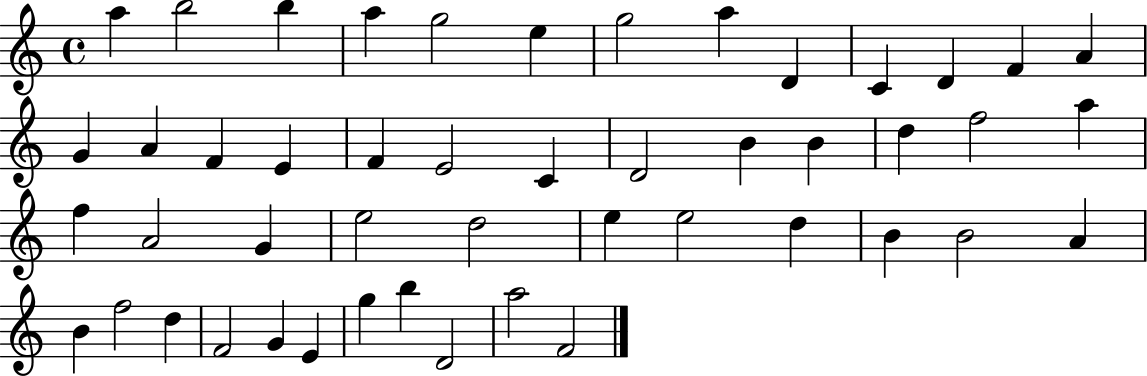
A5/q B5/h B5/q A5/q G5/h E5/q G5/h A5/q D4/q C4/q D4/q F4/q A4/q G4/q A4/q F4/q E4/q F4/q E4/h C4/q D4/h B4/q B4/q D5/q F5/h A5/q F5/q A4/h G4/q E5/h D5/h E5/q E5/h D5/q B4/q B4/h A4/q B4/q F5/h D5/q F4/h G4/q E4/q G5/q B5/q D4/h A5/h F4/h